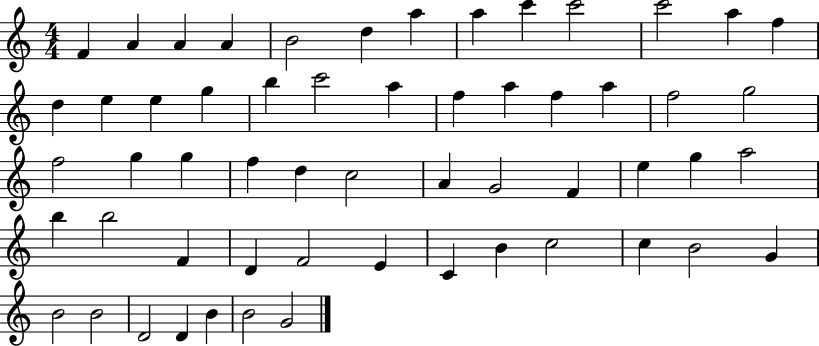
F4/q A4/q A4/q A4/q B4/h D5/q A5/q A5/q C6/q C6/h C6/h A5/q F5/q D5/q E5/q E5/q G5/q B5/q C6/h A5/q F5/q A5/q F5/q A5/q F5/h G5/h F5/h G5/q G5/q F5/q D5/q C5/h A4/q G4/h F4/q E5/q G5/q A5/h B5/q B5/h F4/q D4/q F4/h E4/q C4/q B4/q C5/h C5/q B4/h G4/q B4/h B4/h D4/h D4/q B4/q B4/h G4/h